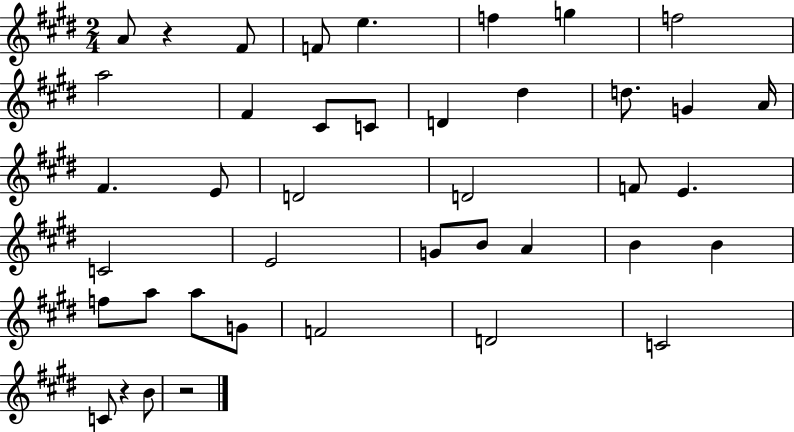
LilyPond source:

{
  \clef treble
  \numericTimeSignature
  \time 2/4
  \key e \major
  a'8 r4 fis'8 | f'8 e''4. | f''4 g''4 | f''2 | \break a''2 | fis'4 cis'8 c'8 | d'4 dis''4 | d''8. g'4 a'16 | \break fis'4. e'8 | d'2 | d'2 | f'8 e'4. | \break c'2 | e'2 | g'8 b'8 a'4 | b'4 b'4 | \break f''8 a''8 a''8 g'8 | f'2 | d'2 | c'2 | \break c'8 r4 b'8 | r2 | \bar "|."
}